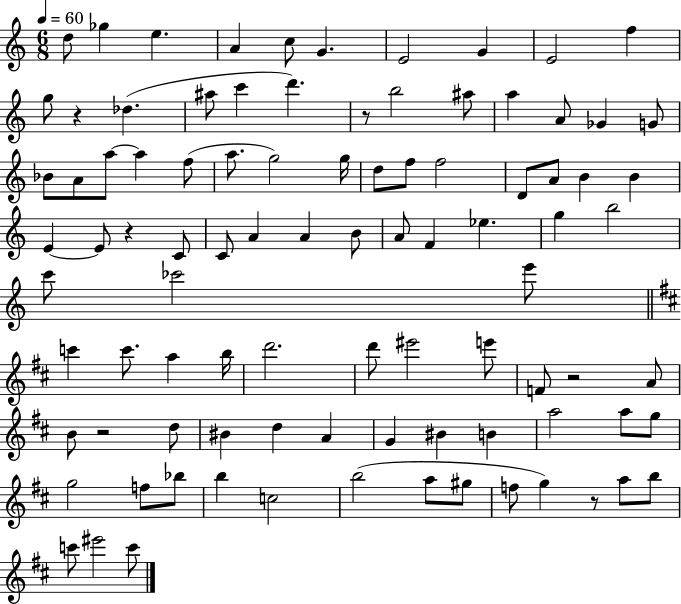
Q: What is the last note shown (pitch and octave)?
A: C6